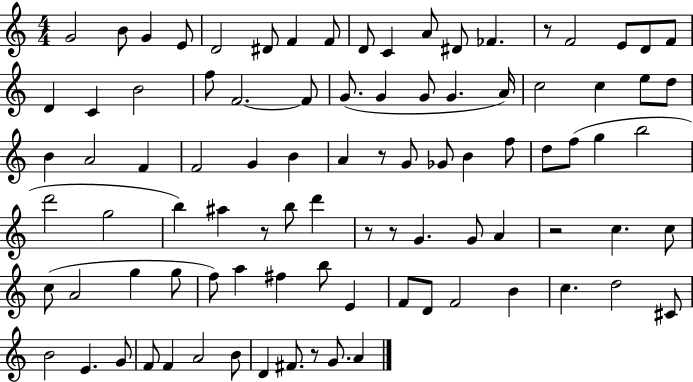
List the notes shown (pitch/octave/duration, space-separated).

G4/h B4/e G4/q E4/e D4/h D#4/e F4/q F4/e D4/e C4/q A4/e D#4/e Fb4/q. R/e F4/h E4/e D4/e F4/e D4/q C4/q B4/h F5/e F4/h. F4/e G4/e. G4/q G4/e G4/q. A4/s C5/h C5/q E5/e D5/e B4/q A4/h F4/q F4/h G4/q B4/q A4/q R/e G4/e Gb4/e B4/q F5/e D5/e F5/e G5/q B5/h D6/h G5/h B5/q A#5/q R/e B5/e D6/q R/e R/e G4/q. G4/e A4/q R/h C5/q. C5/e C5/e A4/h G5/q G5/e F5/e A5/q F#5/q B5/e E4/q F4/e D4/e F4/h B4/q C5/q. D5/h C#4/e B4/h E4/q. G4/e F4/e F4/q A4/h B4/e D4/q F#4/e. R/e G4/e. A4/q